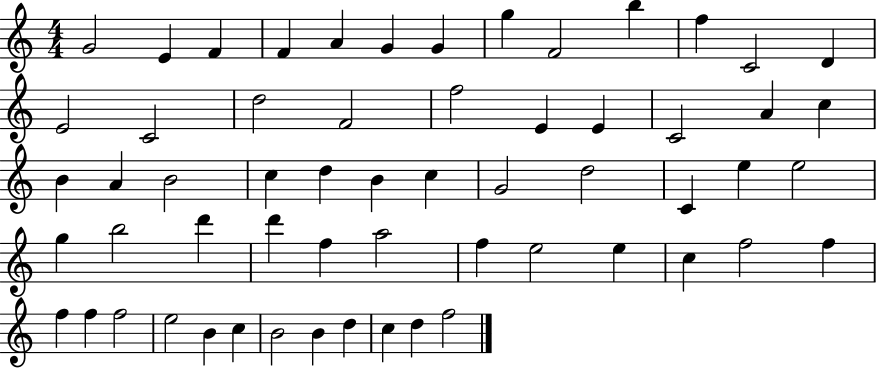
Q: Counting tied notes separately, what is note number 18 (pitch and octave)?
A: F5